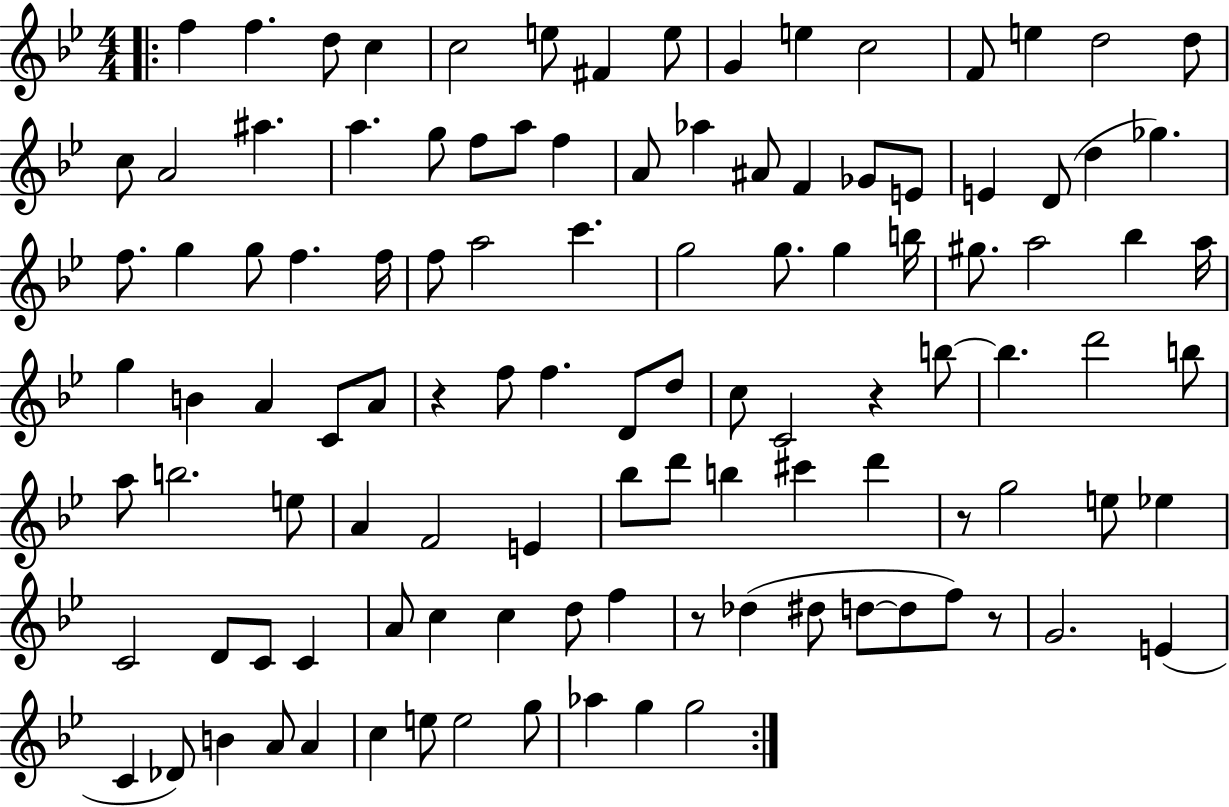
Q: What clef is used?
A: treble